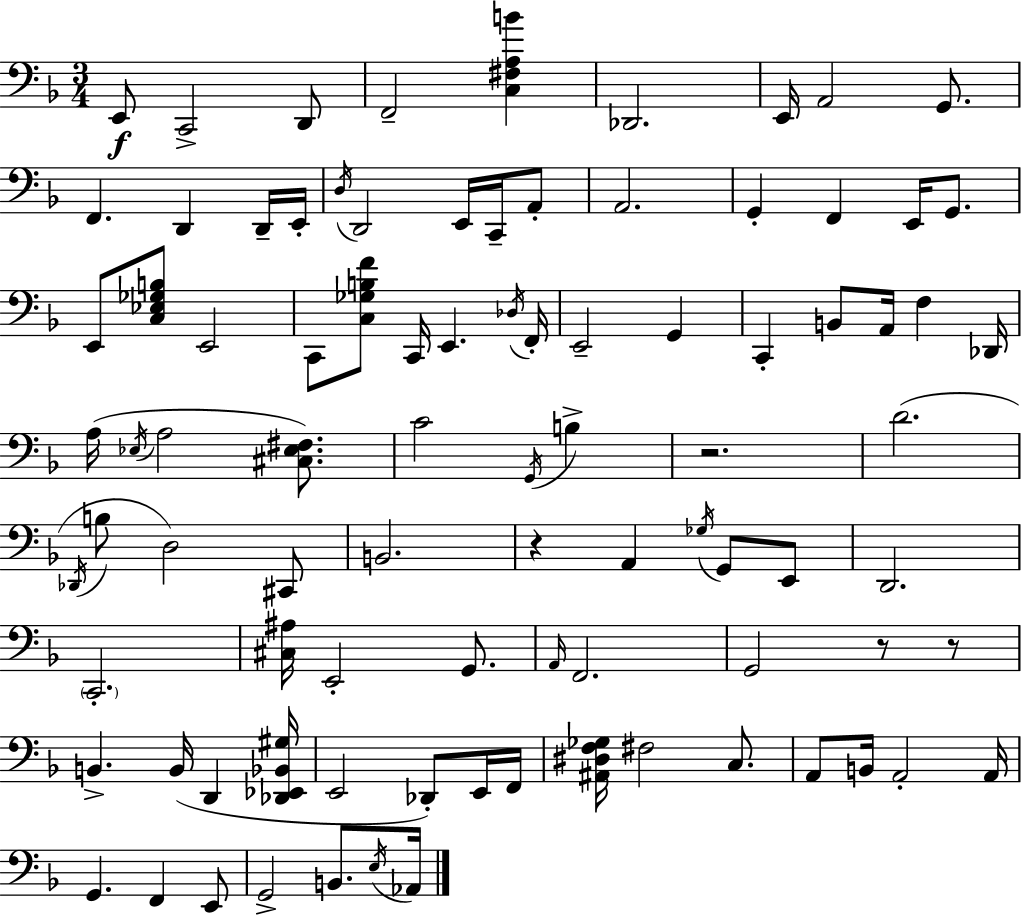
{
  \clef bass
  \numericTimeSignature
  \time 3/4
  \key d \minor
  e,8\f c,2-> d,8 | f,2-- <c fis a b'>4 | des,2. | e,16 a,2 g,8. | \break f,4. d,4 d,16-- e,16-. | \acciaccatura { d16 } d,2 e,16 c,16-- a,8-. | a,2. | g,4-. f,4 e,16 g,8. | \break e,8 <c ees ges b>8 e,2 | c,8 <c ges b f'>8 c,16 e,4. \acciaccatura { des16 } f,16-. | e,2-- g,4 | c,4-. b,8 a,16 f4 des,16 | \break a16( \acciaccatura { ees16 } a2 <cis ees fis>8.) | c'2 \acciaccatura { g,16 } b4-> | r2. | d'2.( | \break \acciaccatura { des,16 } b8 d2) cis,8 | b,2. | r4 a,4 \acciaccatura { ges16 } g,8 e,8 | d,2. | \break \parenthesize c,2.-. | <cis ais>16 e,2-. g,8. | \grace { a,16 } f,2. | g,2 r8 r8 | \break b,4.-> b,16( d,4 <des, ees, bes, gis>16 | e,2 des,8-.) e,16 f,16 | <ais, dis f ges>16 fis2 c8. | a,8 b,16 a,2-. a,16 | \break g,4. f,4 e,8 | g,2-> b,8. \acciaccatura { e16 } aes,16 | \bar "|."
}